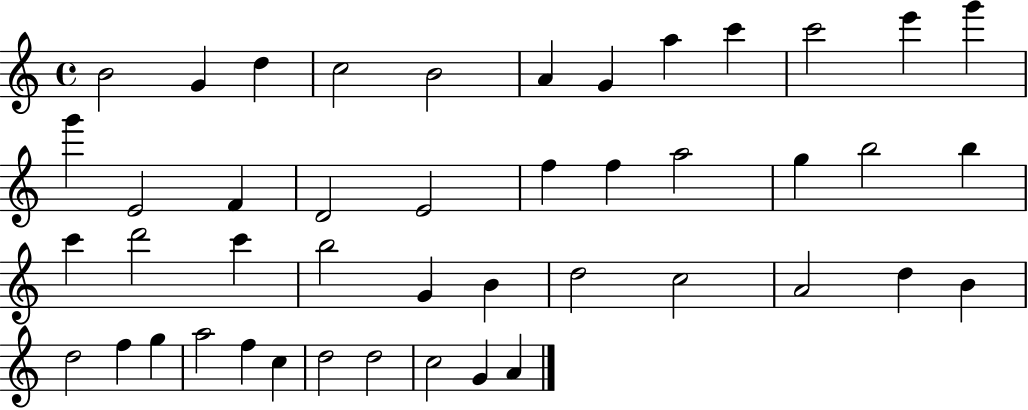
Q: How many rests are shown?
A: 0